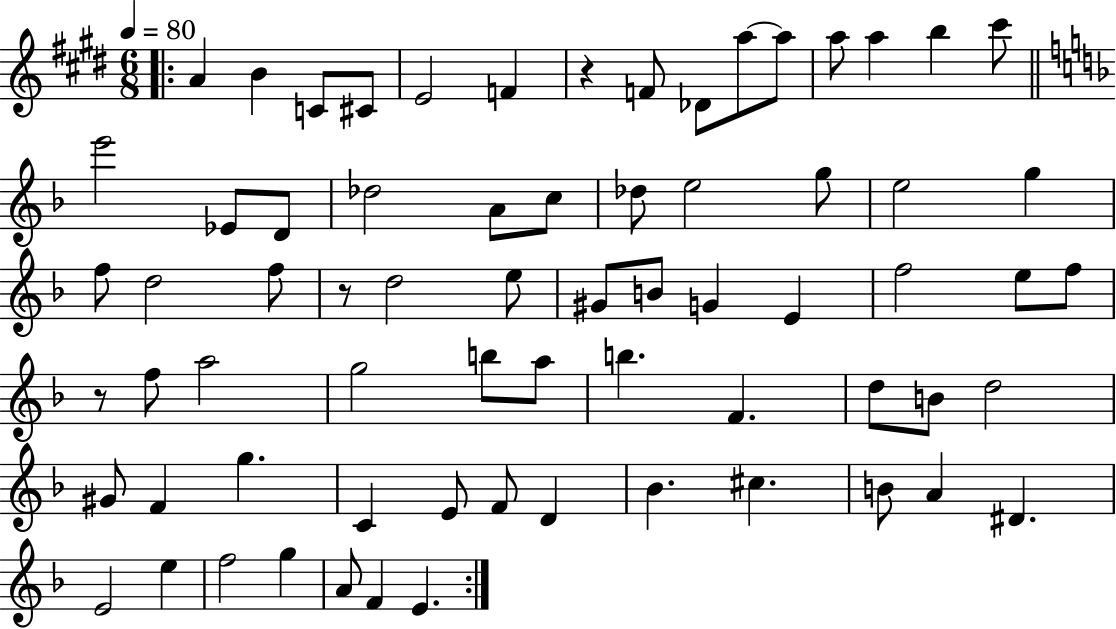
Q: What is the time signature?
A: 6/8